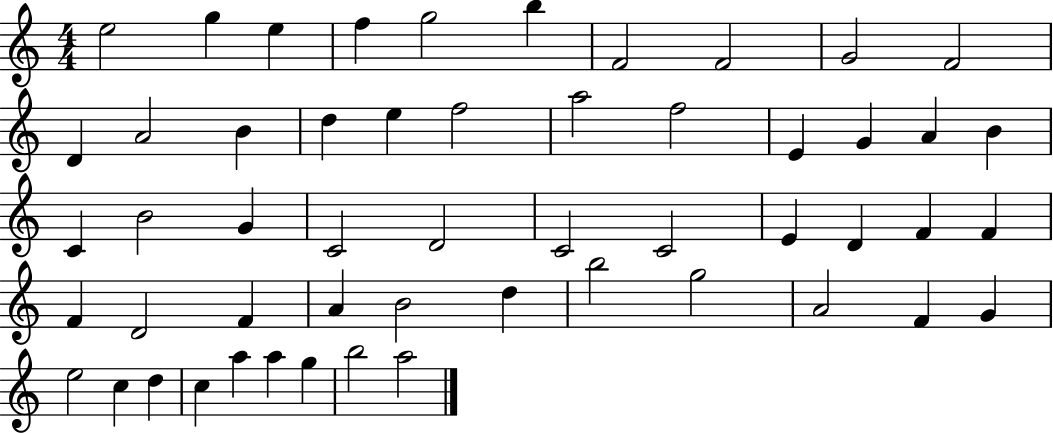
{
  \clef treble
  \numericTimeSignature
  \time 4/4
  \key c \major
  e''2 g''4 e''4 | f''4 g''2 b''4 | f'2 f'2 | g'2 f'2 | \break d'4 a'2 b'4 | d''4 e''4 f''2 | a''2 f''2 | e'4 g'4 a'4 b'4 | \break c'4 b'2 g'4 | c'2 d'2 | c'2 c'2 | e'4 d'4 f'4 f'4 | \break f'4 d'2 f'4 | a'4 b'2 d''4 | b''2 g''2 | a'2 f'4 g'4 | \break e''2 c''4 d''4 | c''4 a''4 a''4 g''4 | b''2 a''2 | \bar "|."
}